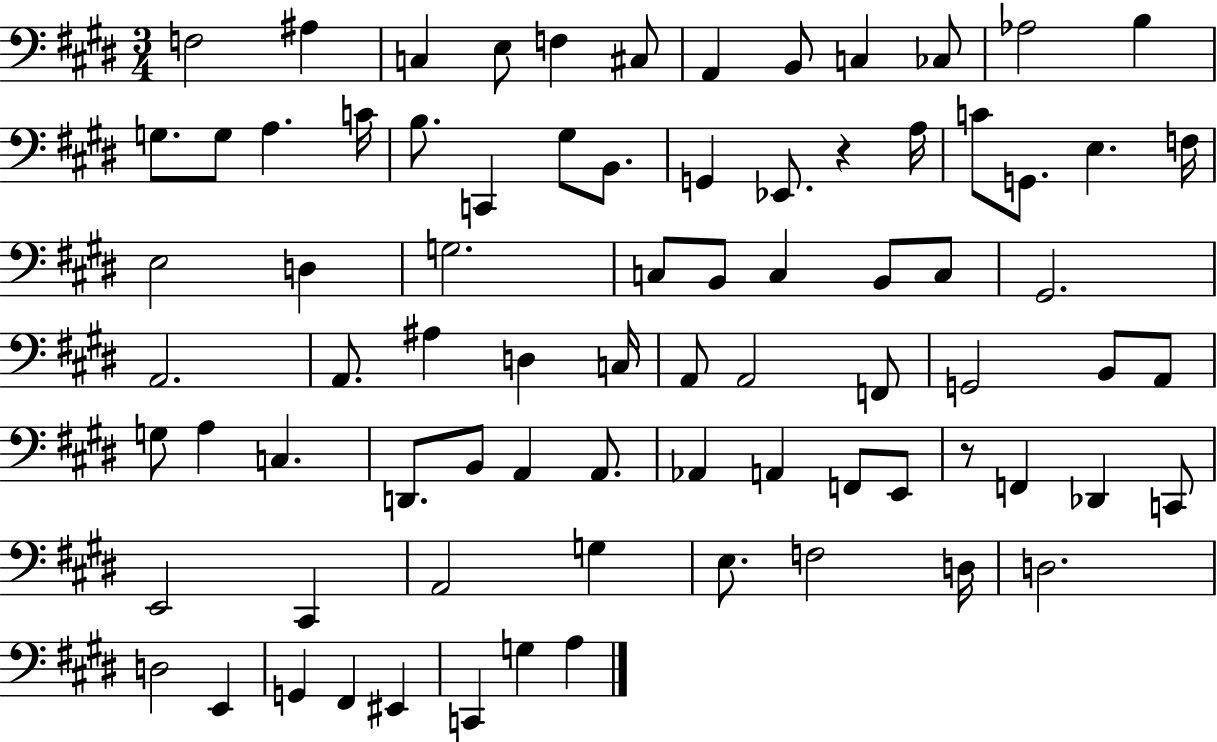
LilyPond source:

{
  \clef bass
  \numericTimeSignature
  \time 3/4
  \key e \major
  f2 ais4 | c4 e8 f4 cis8 | a,4 b,8 c4 ces8 | aes2 b4 | \break g8. g8 a4. c'16 | b8. c,4 gis8 b,8. | g,4 ees,8. r4 a16 | c'8 g,8. e4. f16 | \break e2 d4 | g2. | c8 b,8 c4 b,8 c8 | gis,2. | \break a,2. | a,8. ais4 d4 c16 | a,8 a,2 f,8 | g,2 b,8 a,8 | \break g8 a4 c4. | d,8. b,8 a,4 a,8. | aes,4 a,4 f,8 e,8 | r8 f,4 des,4 c,8 | \break e,2 cis,4 | a,2 g4 | e8. f2 d16 | d2. | \break d2 e,4 | g,4 fis,4 eis,4 | c,4 g4 a4 | \bar "|."
}